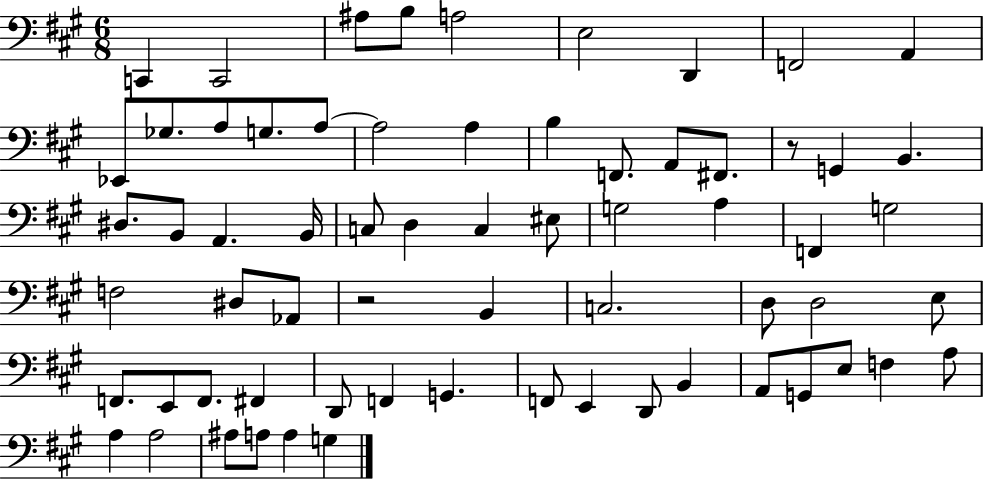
X:1
T:
M:6/8
L:1/8
K:A clef=bass
=C,,2 =C,,4 | ^A, B, =A,4 | E,4 D,,2 | =F,,4 A,,2 |
_E,, _G,3/2 A, =G,3/2 A,- | A,4 A,2 | B,2 =F,,3/2 A,, ^F,,3/2 | z =G,,2 B,,3 |
^D,3/2 B,, A,,3 B,,/2 | =C, D,2 =C,2 ^E, | =G,4 A,2 | =F,,2 =G,4 |
=F,4 ^D, _A,, | z4 B,,2 | =C,6 | D, D,4 E, |
=F,,3/2 E,, =F,,3/2 ^F,,2 | D,, =F,,2 =G,,3 | =F,, E,,2 D,, B,,2 | A,, =G,, E, =F,2 A, |
A,2 A,4 | ^A, =A, =A,2 =G,2 |]